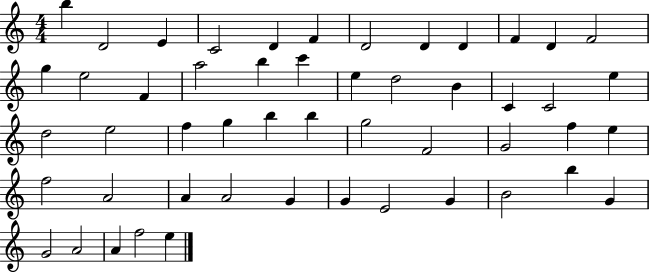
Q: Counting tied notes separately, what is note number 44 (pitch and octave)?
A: B4